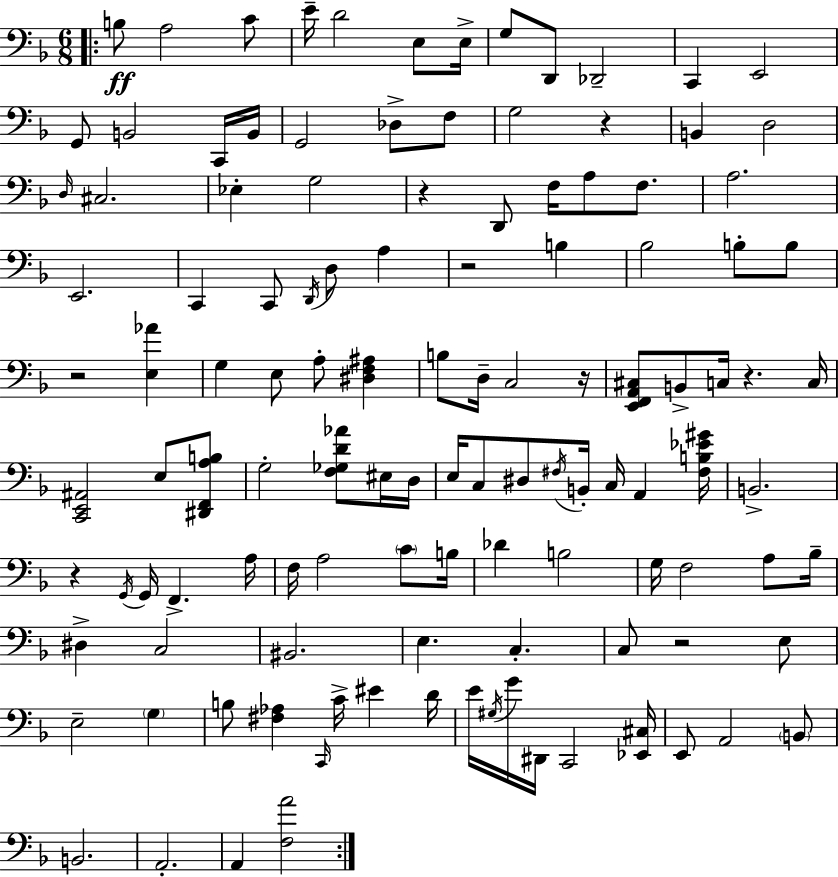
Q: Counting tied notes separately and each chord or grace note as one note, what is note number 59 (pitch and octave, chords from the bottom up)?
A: E#3